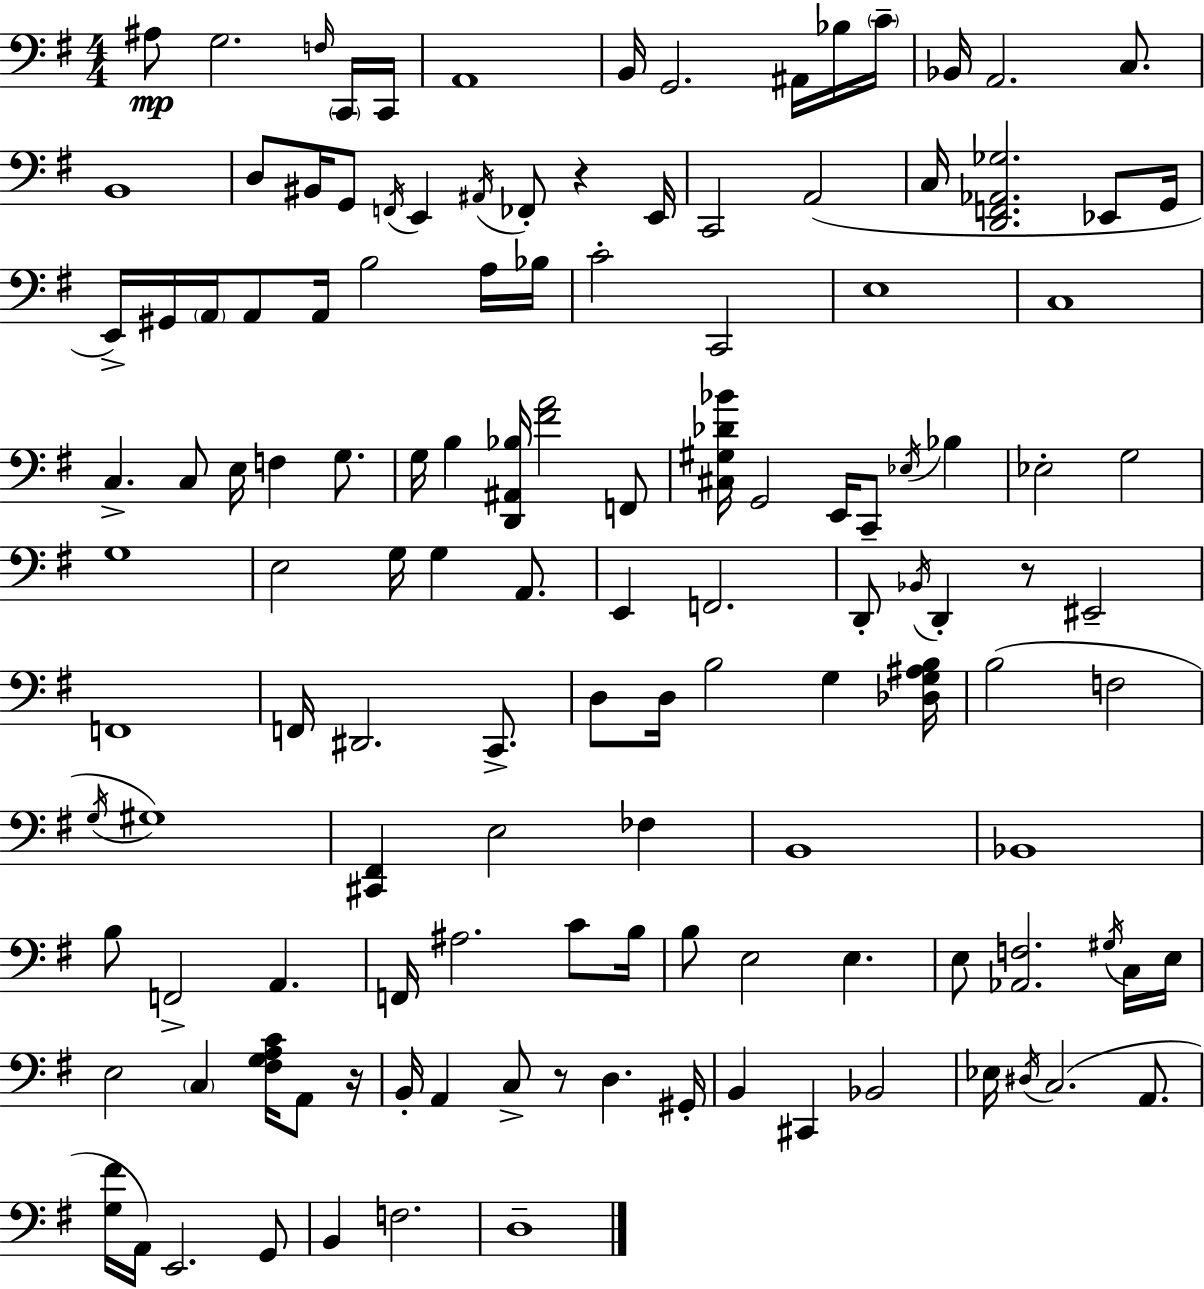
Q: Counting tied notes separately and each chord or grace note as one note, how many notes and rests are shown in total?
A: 130